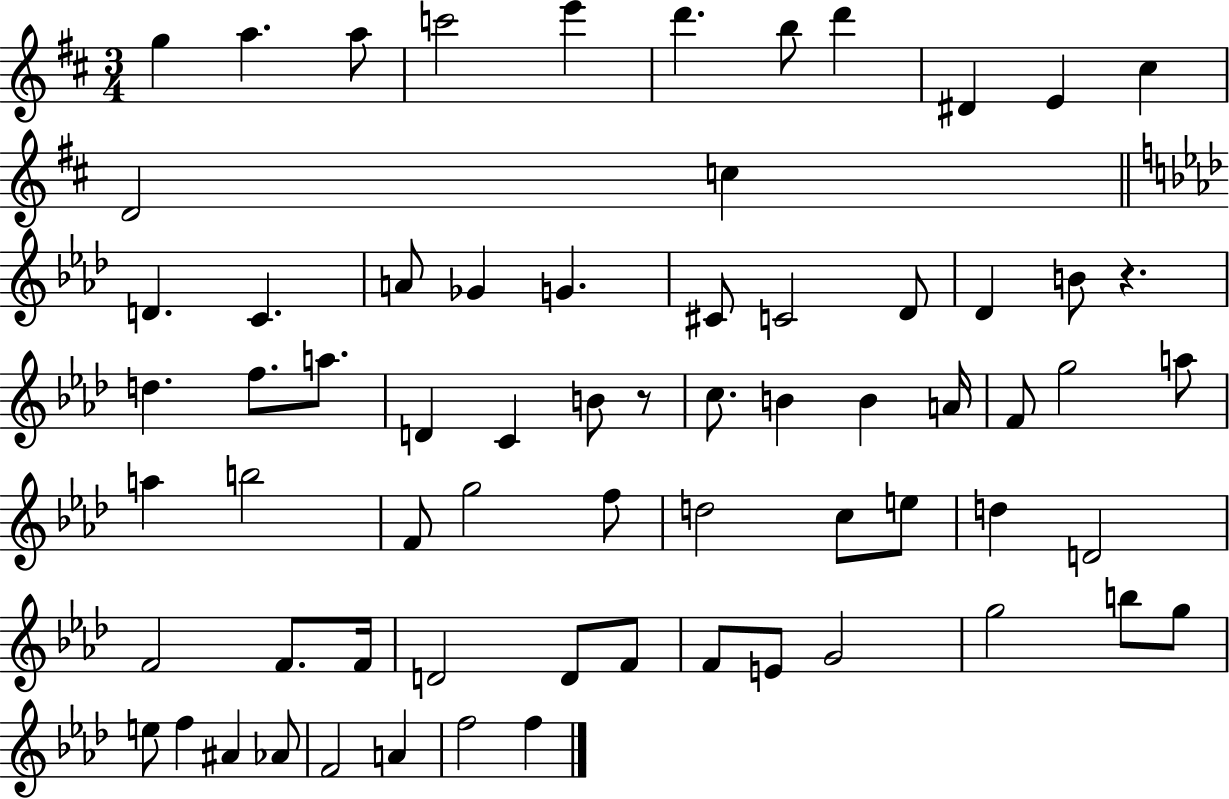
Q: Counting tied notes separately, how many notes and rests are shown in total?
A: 68